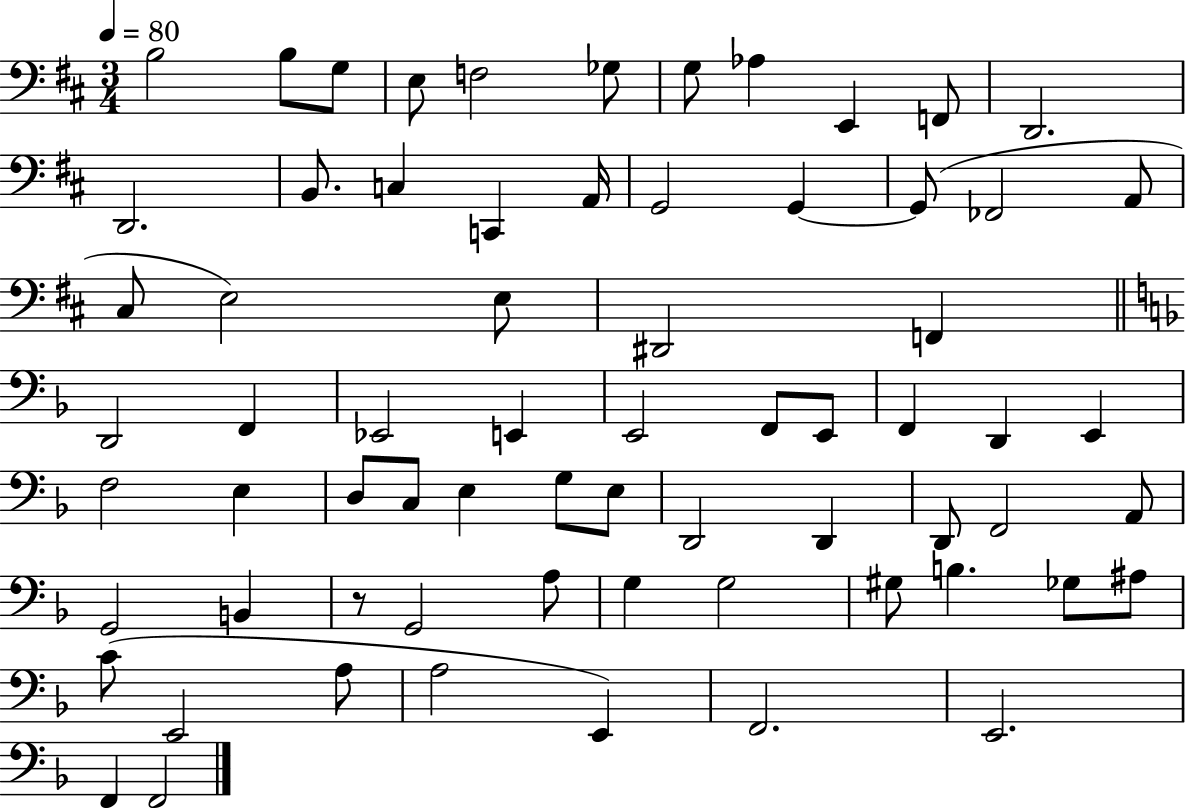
B3/h B3/e G3/e E3/e F3/h Gb3/e G3/e Ab3/q E2/q F2/e D2/h. D2/h. B2/e. C3/q C2/q A2/s G2/h G2/q G2/e Fb2/h A2/e C#3/e E3/h E3/e D#2/h F2/q D2/h F2/q Eb2/h E2/q E2/h F2/e E2/e F2/q D2/q E2/q F3/h E3/q D3/e C3/e E3/q G3/e E3/e D2/h D2/q D2/e F2/h A2/e G2/h B2/q R/e G2/h A3/e G3/q G3/h G#3/e B3/q. Gb3/e A#3/e C4/e E2/h A3/e A3/h E2/q F2/h. E2/h. F2/q F2/h